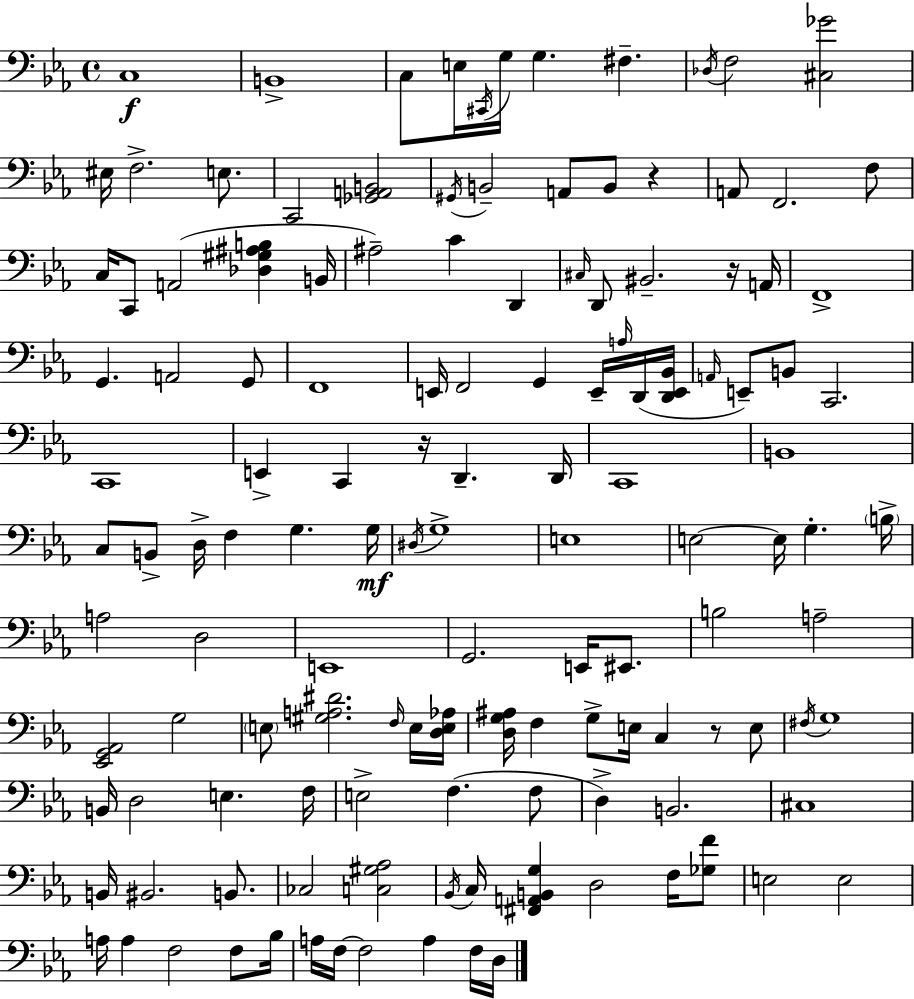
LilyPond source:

{
  \clef bass
  \time 4/4
  \defaultTimeSignature
  \key c \minor
  c1\f | b,1-> | c8 e16 \acciaccatura { cis,16 } g16 g4. fis4.-- | \acciaccatura { des16 } f2 <cis ges'>2 | \break eis16 f2.-> e8. | c,2 <ges, a, b,>2 | \acciaccatura { gis,16 } b,2-- a,8 b,8 r4 | a,8 f,2. f8 | \break c16 c,8 a,2( <des gis ais b>4 b,16 | ais2--) c'4 d,4 | \grace { cis16 } d,8 bis,2.-- r16 a,16 | f,1-> | \break g,4. a,2 g,8 | f,1 | e,16 f,2 g,4 e,16-- \grace { a16 }( d,16 <d, e, bes,>16 | \grace { a,16 }) e,8-- b,8 c,2. | \break c,1 | e,4-> c,4 r16 d,4.-- d,16 | c,1 | b,1 | \break c8 b,8-> d16-> f4 g4. g16\mf | \acciaccatura { dis16 } g1-> | e1 | e2~ e16 g4.-. \parenthesize b16-> | \break a2 d2 | e,1 | g,2. e,16 eis,8. | b2 a2-- | \break <ees, g, aes,>2 g2 | \parenthesize e8 <gis a dis'>2. \grace { f16 } e16 <d e aes>16 | <d g ais>16 f4 g8-> e16 c4 r8 e8 | \acciaccatura { fis16 } g1 | \break b,16 d2 e4. f16 | e2-> f4.( f8 | d4->) b,2. | cis1 | \break b,16 bis,2. b,8. | ces2 <c gis aes>2 | \acciaccatura { bes,16 } c16 <fis, a, b, g>4 d2 f16 <ges f'>8 | e2 e2 | \break a16 a4 f2 f8 bes16 | a16 f16~ f2 a4 f16 d16 | \bar "|."
}